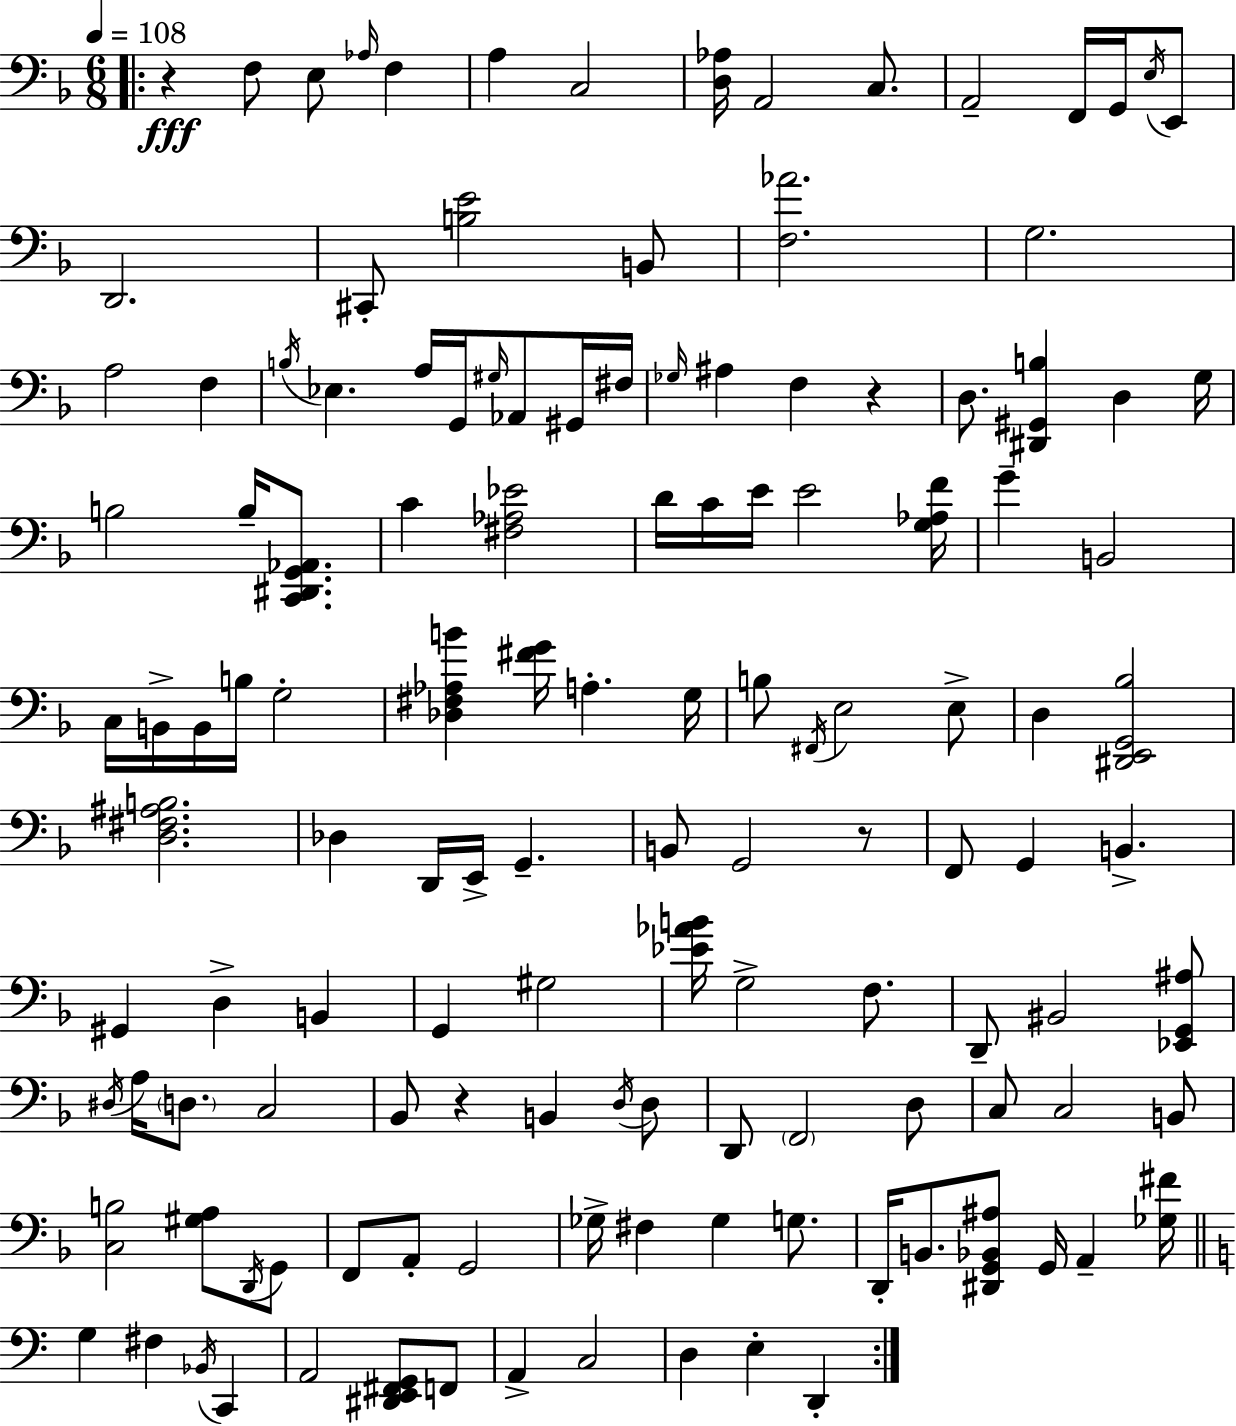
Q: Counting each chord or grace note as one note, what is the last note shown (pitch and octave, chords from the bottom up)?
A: D2